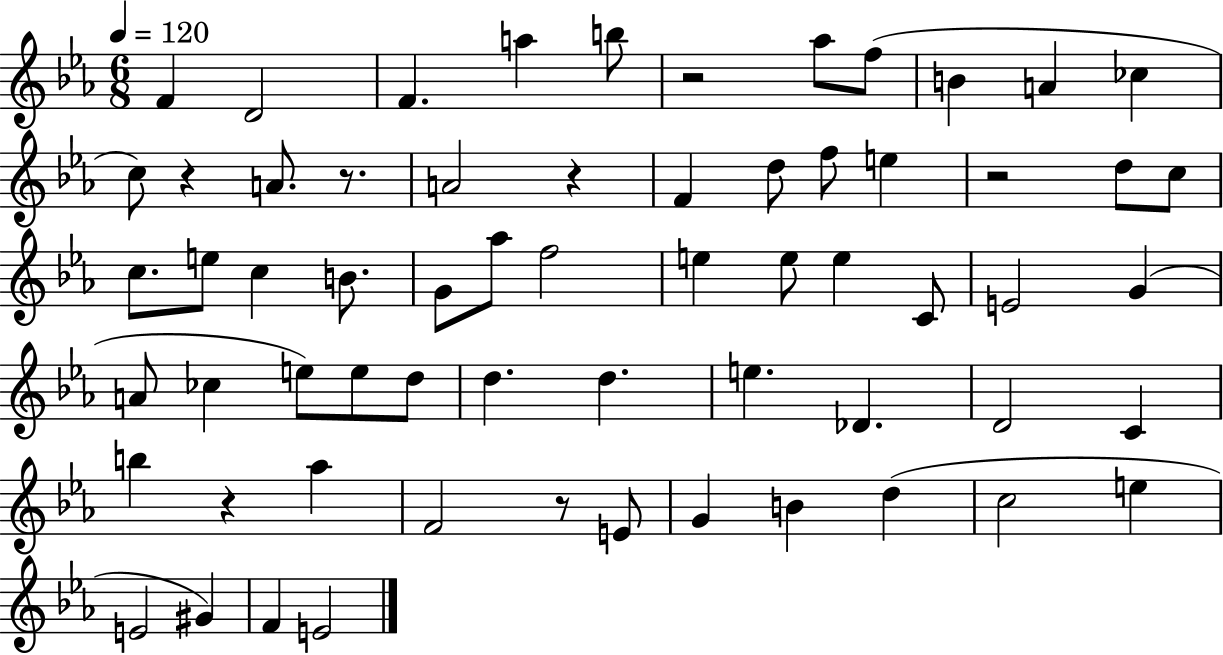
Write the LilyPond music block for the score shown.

{
  \clef treble
  \numericTimeSignature
  \time 6/8
  \key ees \major
  \tempo 4 = 120
  f'4 d'2 | f'4. a''4 b''8 | r2 aes''8 f''8( | b'4 a'4 ces''4 | \break c''8) r4 a'8. r8. | a'2 r4 | f'4 d''8 f''8 e''4 | r2 d''8 c''8 | \break c''8. e''8 c''4 b'8. | g'8 aes''8 f''2 | e''4 e''8 e''4 c'8 | e'2 g'4( | \break a'8 ces''4 e''8) e''8 d''8 | d''4. d''4. | e''4. des'4. | d'2 c'4 | \break b''4 r4 aes''4 | f'2 r8 e'8 | g'4 b'4 d''4( | c''2 e''4 | \break e'2 gis'4) | f'4 e'2 | \bar "|."
}